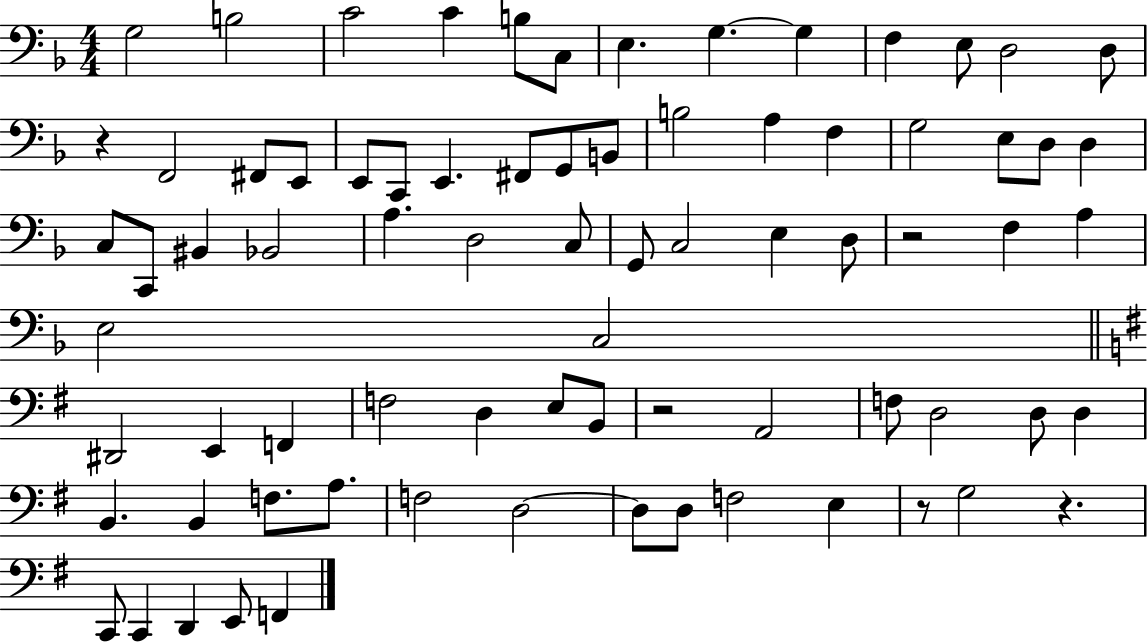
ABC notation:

X:1
T:
M:4/4
L:1/8
K:F clef=bass
G,4 =B,4 | C4 C2 =B, C, | E,3 G,3- G,2 | F,2 E, D,4 D, |
z2 F,,4 ^F,, E,, | E,, C,, E,,3 ^F,, G,, =B,, | =B,4 A,2 F,2 | G,4 E, D, D,2 |
C, C,, ^B,,2 _B,,4 | A,3 D,4 C, | G,, C,4 E,2 D, | z4 F,2 A,2 |
E,4 C,4 ||
K:G clef=bass
^D,,4 E,,2 =F,,2 | =F,4 D,2 E, B,, | z4 A,,4 | =F, D,4 D, D,2 |
B,,3 B,,2 =F,3/2 A,3/2 | =F,4 D,4- | D, D, =F,4 E,2 | z G,4 z3 |
C,, C,,2 D,,2 E,, =F,,2 |]